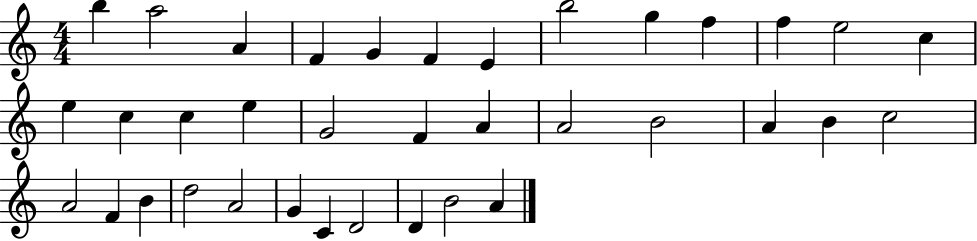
{
  \clef treble
  \numericTimeSignature
  \time 4/4
  \key c \major
  b''4 a''2 a'4 | f'4 g'4 f'4 e'4 | b''2 g''4 f''4 | f''4 e''2 c''4 | \break e''4 c''4 c''4 e''4 | g'2 f'4 a'4 | a'2 b'2 | a'4 b'4 c''2 | \break a'2 f'4 b'4 | d''2 a'2 | g'4 c'4 d'2 | d'4 b'2 a'4 | \break \bar "|."
}